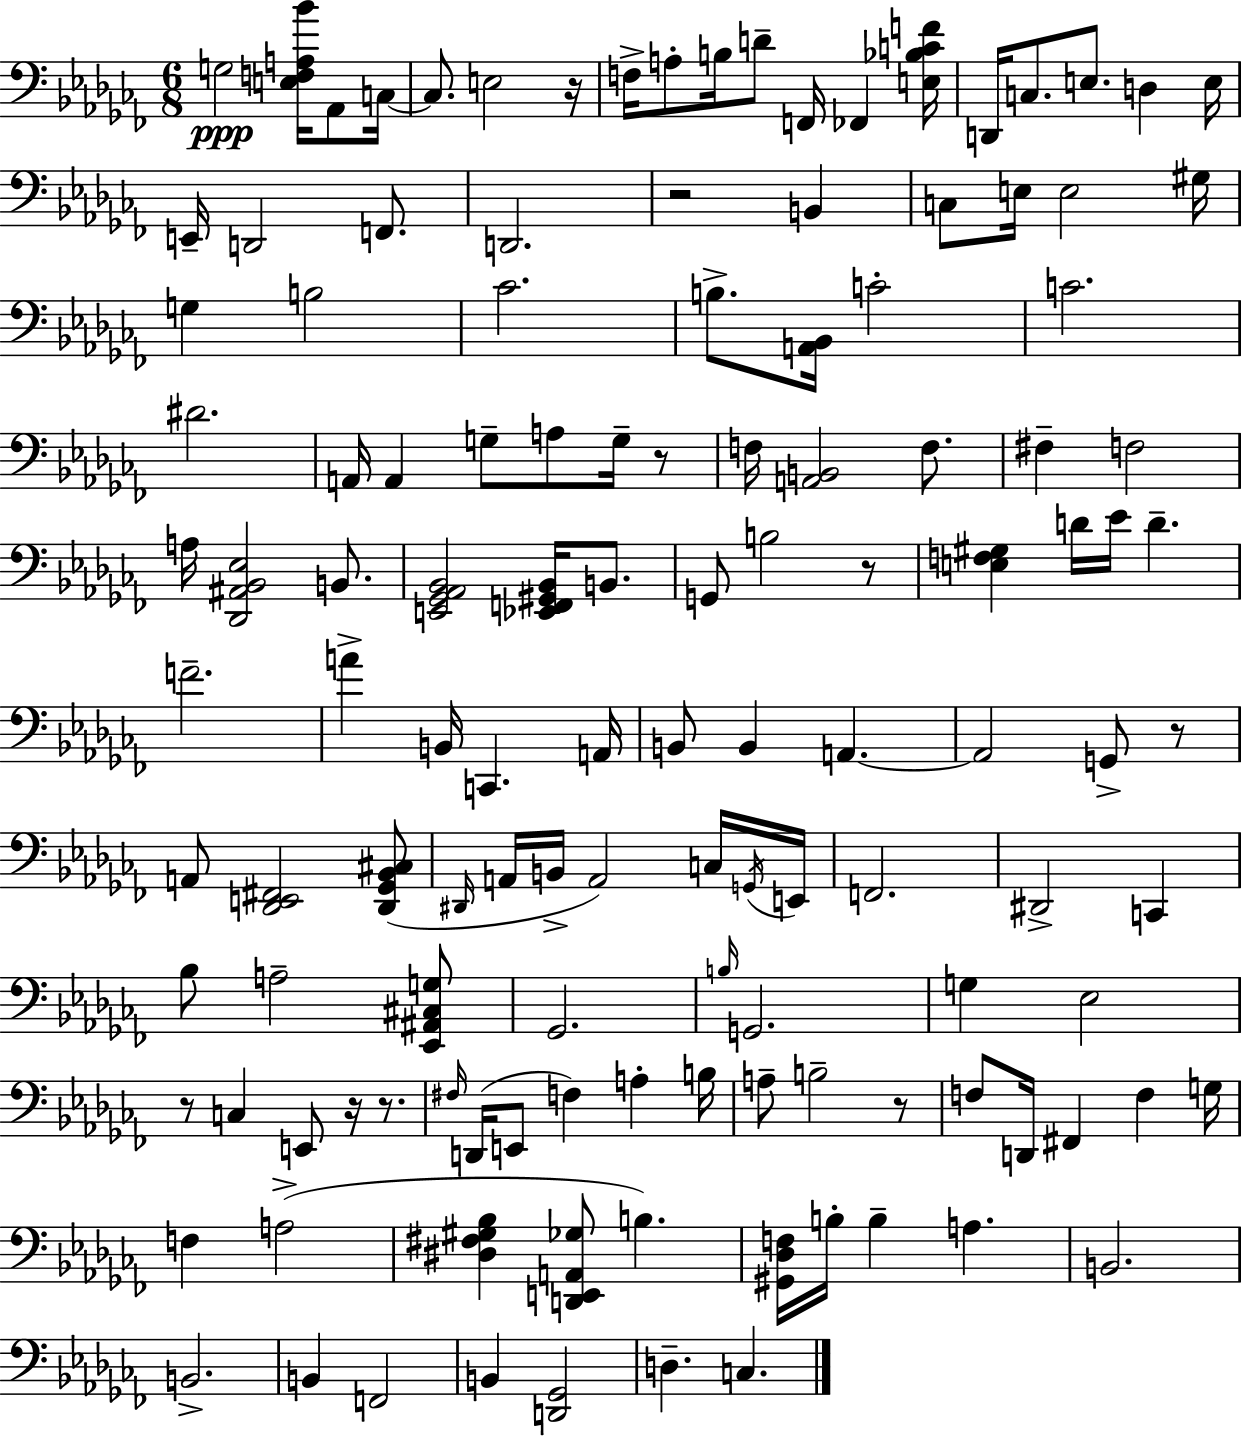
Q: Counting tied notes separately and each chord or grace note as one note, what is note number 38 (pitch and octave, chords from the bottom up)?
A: G3